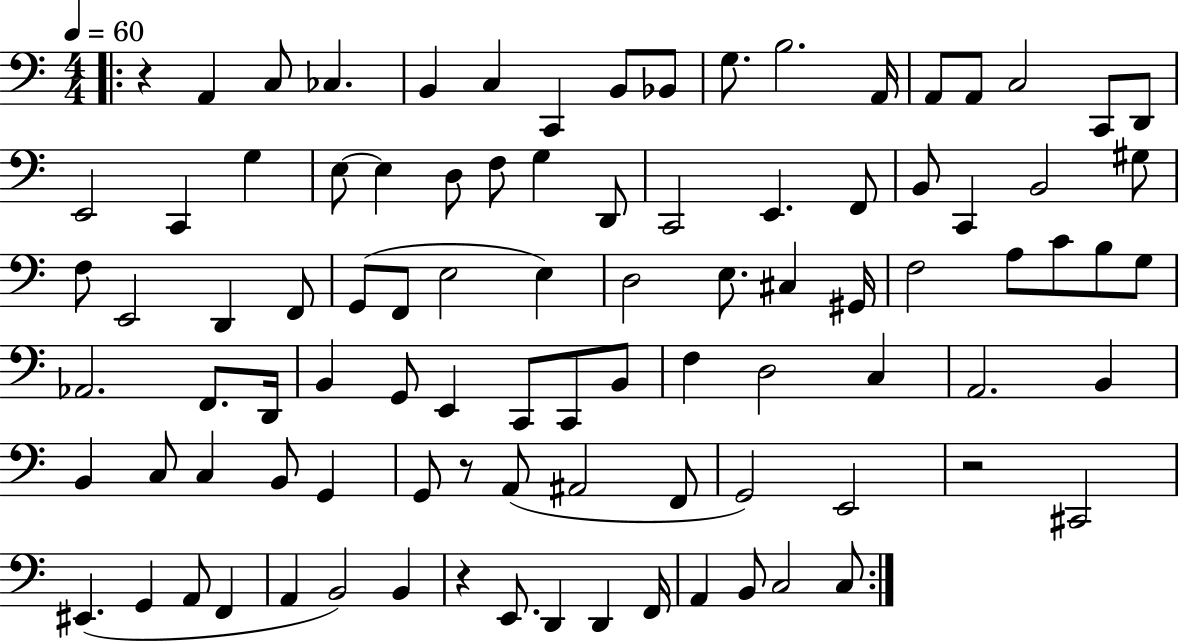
R/q A2/q C3/e Cb3/q. B2/q C3/q C2/q B2/e Bb2/e G3/e. B3/h. A2/s A2/e A2/e C3/h C2/e D2/e E2/h C2/q G3/q E3/e E3/q D3/e F3/e G3/q D2/e C2/h E2/q. F2/e B2/e C2/q B2/h G#3/e F3/e E2/h D2/q F2/e G2/e F2/e E3/h E3/q D3/h E3/e. C#3/q G#2/s F3/h A3/e C4/e B3/e G3/e Ab2/h. F2/e. D2/s B2/q G2/e E2/q C2/e C2/e B2/e F3/q D3/h C3/q A2/h. B2/q B2/q C3/e C3/q B2/e G2/q G2/e R/e A2/e A#2/h F2/e G2/h E2/h R/h C#2/h E#2/q. G2/q A2/e F2/q A2/q B2/h B2/q R/q E2/e. D2/q D2/q F2/s A2/q B2/e C3/h C3/e